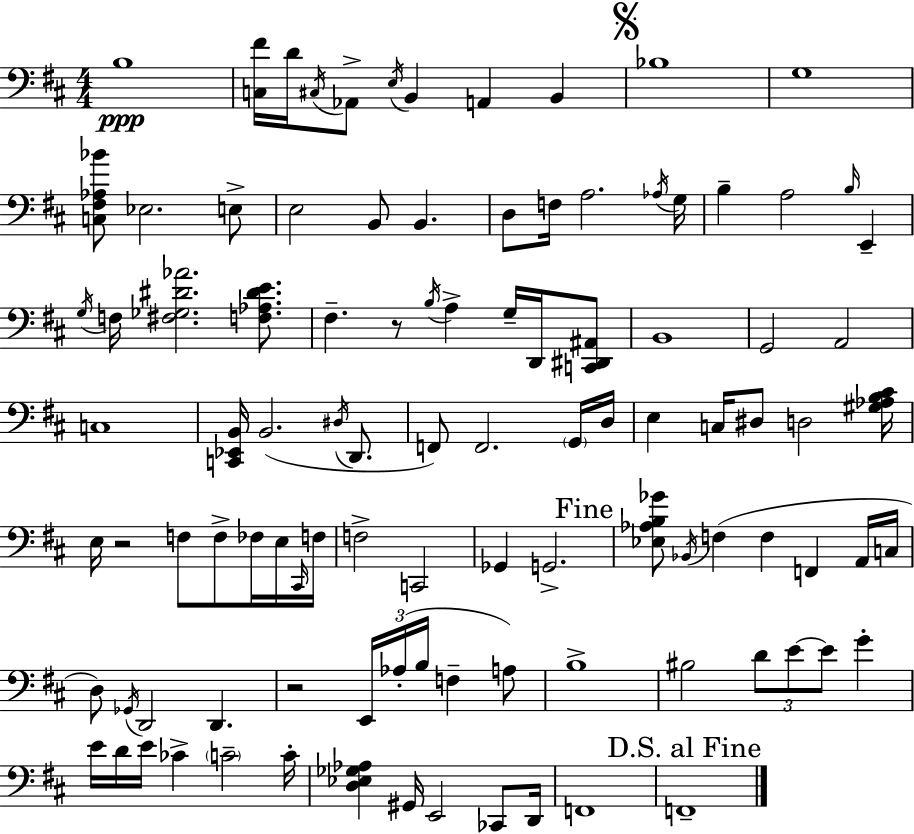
B3/w [C3,F#4]/s D4/s {C#3/s} Ab2/e {E3/s} B2/q A2/q B2/q Bb3/w G3/w [C3,F#3,Ab3,Bb4]/e Eb3/h. E3/e E3/h B2/e B2/q. D3/e F3/s A3/h. {Ab3/s} G3/s B3/q A3/h {B3/s} E2/q {G3/s} F3/s [F#3,Gb3,D#4,Ab4]/h. [F3,Ab3,D#4,E4]/e. F#3/q. R/e {B3/s} A3/q G3/s D2/s [C2,D#2,A#2]/e B2/w G2/h A2/h C3/w [C2,Eb2,B2]/s B2/h. {D#3/s} D2/e. F2/e F2/h. G2/s D3/s E3/q C3/s D#3/e D3/h [G#3,Ab3,B3,C#4]/s E3/s R/h F3/e F3/e Fb3/s E3/s {C#2/s} F3/s F3/h C2/h Gb2/q G2/h. [Eb3,Ab3,B3,Gb4]/e {Bb2/s} F3/q F3/q F2/q A2/s C3/s D3/e {Gb2/s} D2/h D2/q. R/h 3(E2/s Ab3/s B3/s) F3/q A3/e B3/w B#3/h 3(D4/e E4/e E4/e) G4/q E4/s D4/s E4/s Cb4/q C4/h C4/s [D3,Eb3,Gb3,Ab3]/q G#2/s E2/h Cb2/e D2/s F2/w F2/w